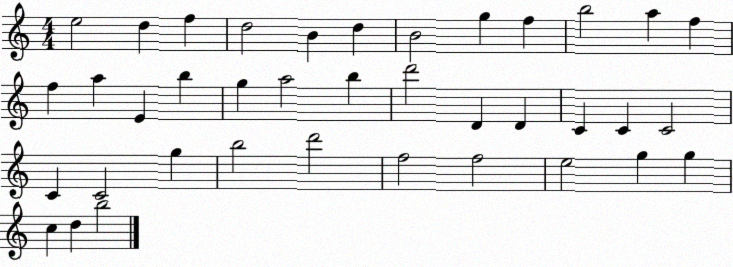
X:1
T:
M:4/4
L:1/8
K:C
e4 d2 f2 | d4 B2 d2 | B4 g2 f2 | b4 a2 f2 |
f2 a2 E2 b2 | g2 a4 b2 | d'4 D2 D2 | C2 C2 C4 |
C2 C4 g2 | b4 d'4 | f4 f4 | e4 g2 g2 |
c2 d2 b4 |]